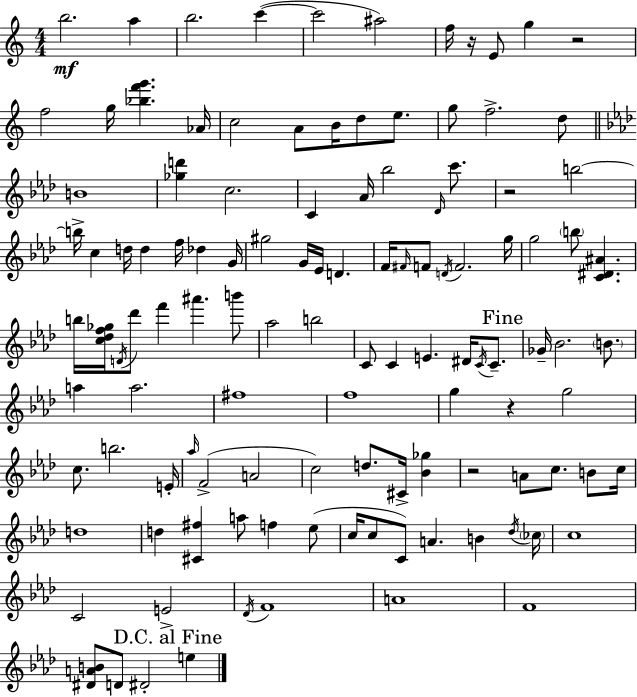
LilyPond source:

{
  \clef treble
  \numericTimeSignature
  \time 4/4
  \key a \minor
  b''2.\mf a''4 | b''2. c'''4~( | c'''2 ais''2) | f''16 r16 e'8 g''4 r2 | \break f''2 g''16 <bes'' f''' g'''>4. aes'16 | c''2 a'8 b'16 d''8 e''8. | g''8 f''2.-> d''8 | \bar "||" \break \key f \minor b'1 | <ges'' d'''>4 c''2. | c'4 aes'16 bes''2 \grace { des'16 } c'''8. | r2 b''2~ | \break b''16-> c''4 d''16 d''4 f''16 des''4 g'16 | gis''2 g'16 ees'16 d'4. | f'16 \grace { fis'16 } f'8 \acciaccatura { d'16 } f'2. g''16 | g''2 \parenthesize b''8 <c' dis' ais'>4. | \break b''16 <c'' des'' f'' ges''>16 \acciaccatura { d'16 } des'''8 f'''4 ais'''4. b'''8 | aes''2 b''2 | c'8 c'4 e'4. dis'16 \acciaccatura { c'16 } c'8.-- | \once \override Score.RehearsalMark.break-visibility = #begin-of-line-invisible \once \override Score.RehearsalMark.self-alignment-X = #RIGHT \mark "Fine" ges'16-- bes'2. \parenthesize b'8. | \break a''4 a''2. | fis''1 | f''1 | g''4 r4 g''2 | \break c''8. b''2. e'16-. | \grace { aes''16 }( f'2-> a'2 | c''2) d''8. cis'16-> <bes' ges''>4 | r2 a'8 c''8. b'8 c''16 | \break d''1 | d''4 <cis' fis''>4 a''8 f''4 ees''8( | c''16 c''8 c'8) a'4. b'4 \acciaccatura { des''16 } \parenthesize ces''16 | c''1 | \break c'2 e'2-> | \acciaccatura { des'16 } f'1 | a'1 | f'1 | \break <dis' a' b'>8 d'8 dis'2-. e''4 | \once \override Score.RehearsalMark.break-visibility = #begin-of-line-invisible \once \override Score.RehearsalMark.self-alignment-X = #RIGHT \mark "D.C. al Fine" \bar "|."
}